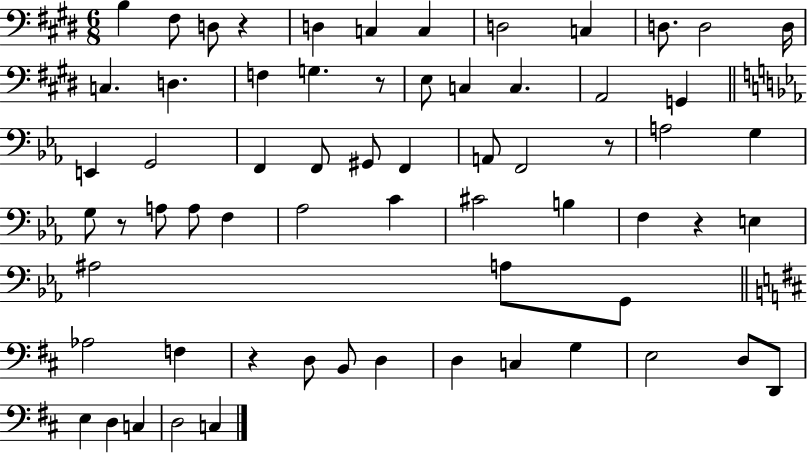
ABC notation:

X:1
T:
M:6/8
L:1/8
K:E clef=bass
B,2 F, =D, z2 | =D,2 =C,2 =C,2 | =D,4 =C,2 | =D,3/2 =D,4 =D,/2 |
=C,3 =D,3 | =F,2 =G,3 z | E, =C,2 =C,3 | A,,4 =G,,2 ||
K:Eb clef=bass
=E,,2 G,,4 | F,,2 F,, ^G,, F,,2 | =A,, F,,4 z | =A,4 G,2 |
G, z =A, =A, F,2 | A,4 C2 | ^C4 =B,2 | F,2 z2 =E,2 |
^A,4 =A, G,, ||
K:Bm clef=bass
_A,4 =F,2 | z2 D, B,, D,2 | D,2 =C,2 G,2 | E,4 D, D,, |
E,2 D,2 =C,2 | D,4 =C,2 |]